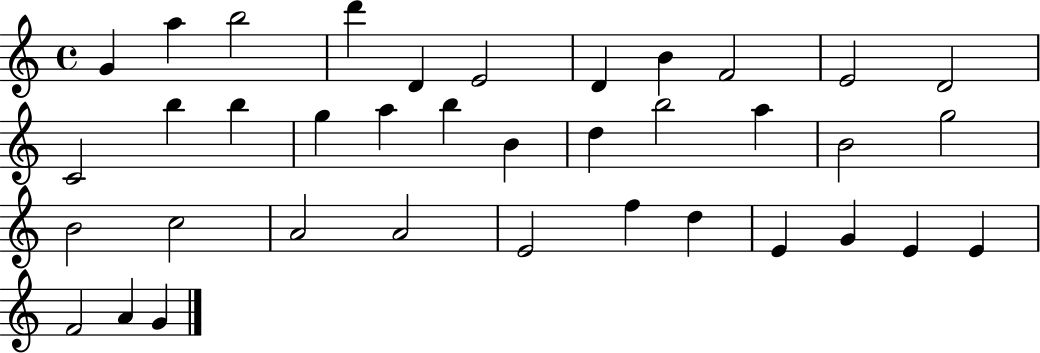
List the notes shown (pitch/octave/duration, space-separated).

G4/q A5/q B5/h D6/q D4/q E4/h D4/q B4/q F4/h E4/h D4/h C4/h B5/q B5/q G5/q A5/q B5/q B4/q D5/q B5/h A5/q B4/h G5/h B4/h C5/h A4/h A4/h E4/h F5/q D5/q E4/q G4/q E4/q E4/q F4/h A4/q G4/q